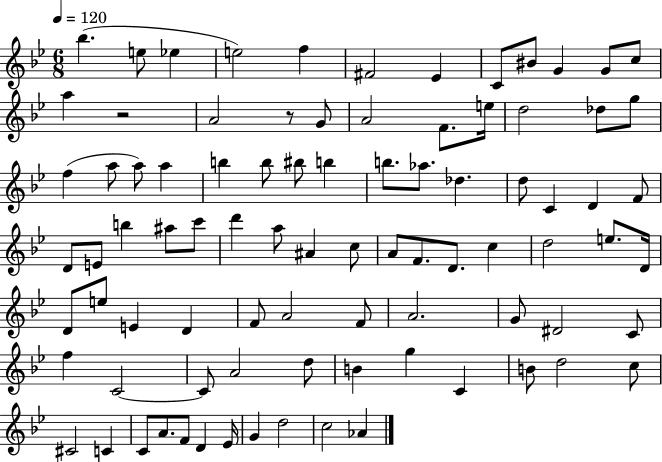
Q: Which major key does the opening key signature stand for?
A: Bb major